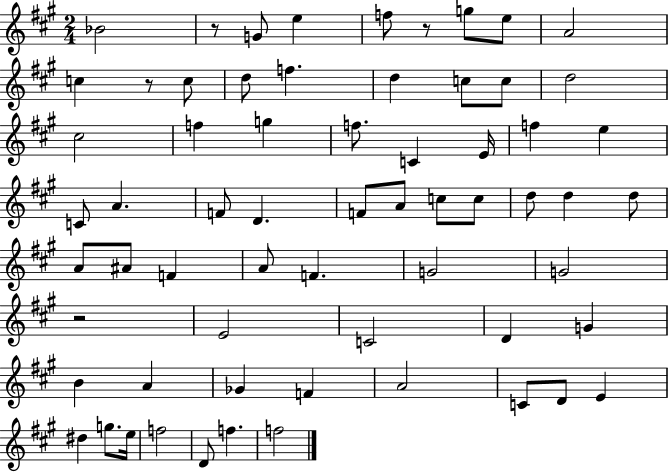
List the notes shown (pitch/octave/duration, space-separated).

Bb4/h R/e G4/e E5/q F5/e R/e G5/e E5/e A4/h C5/q R/e C5/e D5/e F5/q. D5/q C5/e C5/e D5/h C#5/h F5/q G5/q F5/e. C4/q E4/s F5/q E5/q C4/e A4/q. F4/e D4/q. F4/e A4/e C5/e C5/e D5/e D5/q D5/e A4/e A#4/e F4/q A4/e F4/q. G4/h G4/h R/h E4/h C4/h D4/q G4/q B4/q A4/q Gb4/q F4/q A4/h C4/e D4/e E4/q D#5/q G5/e. E5/s F5/h D4/e F5/q. F5/h